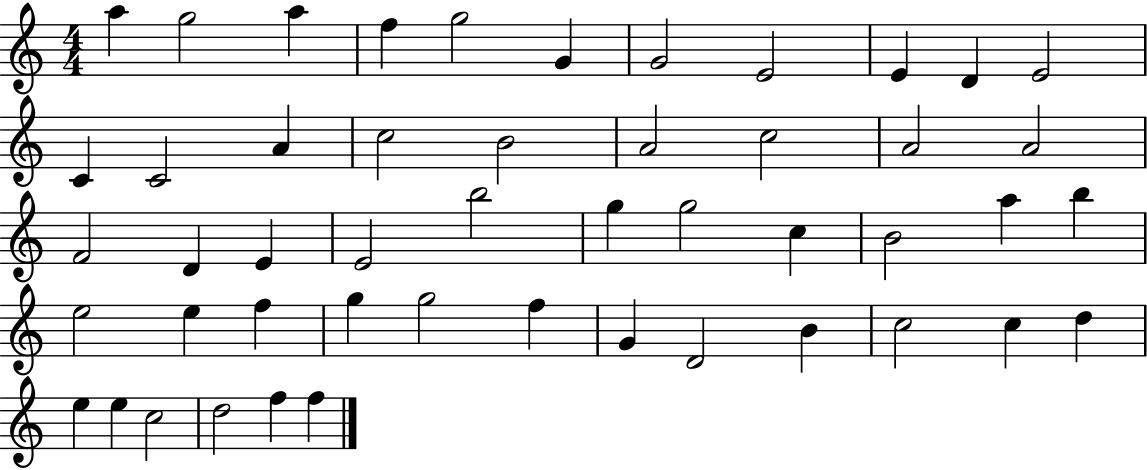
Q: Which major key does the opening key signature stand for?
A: C major